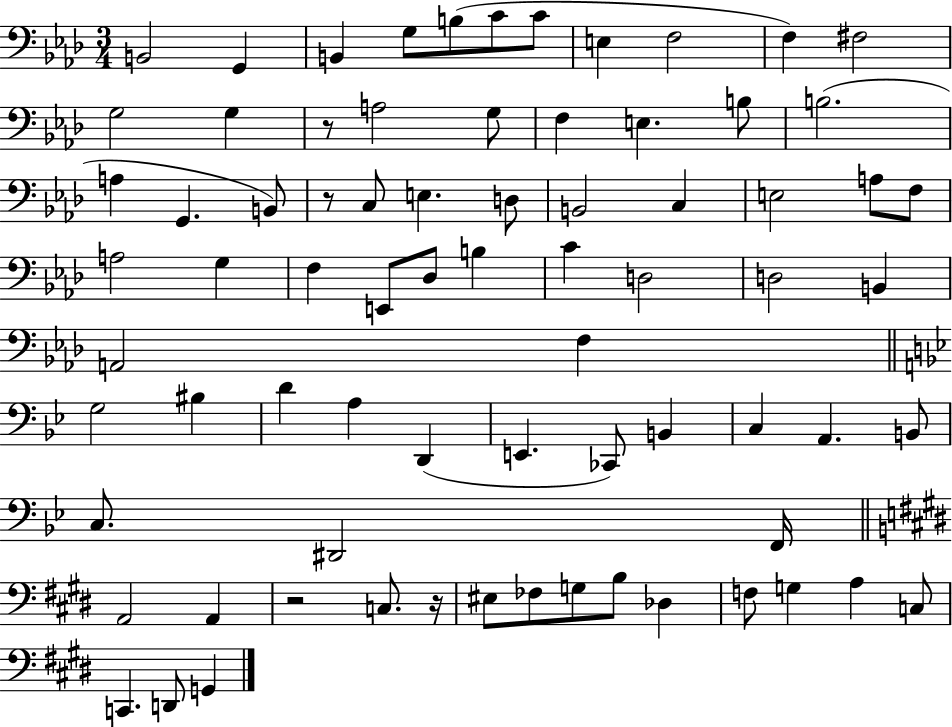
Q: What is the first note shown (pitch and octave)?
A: B2